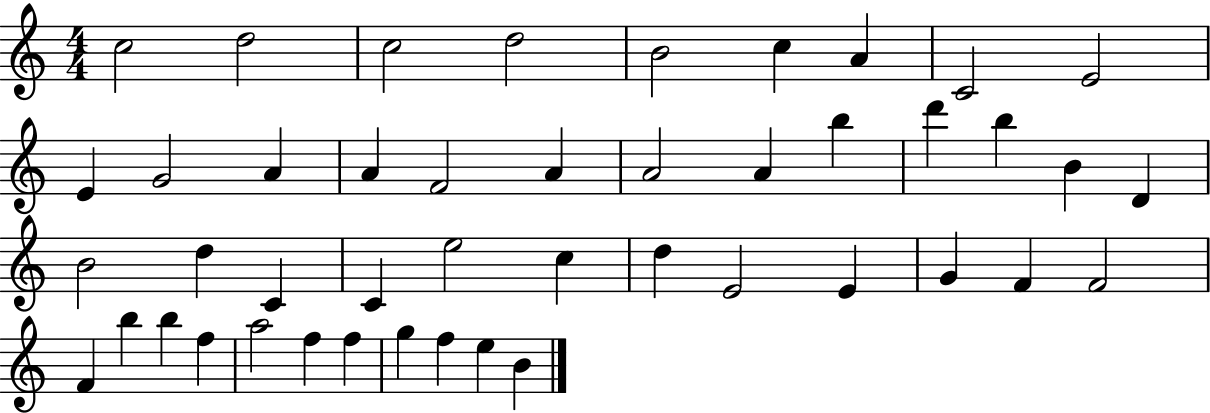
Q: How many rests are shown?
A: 0